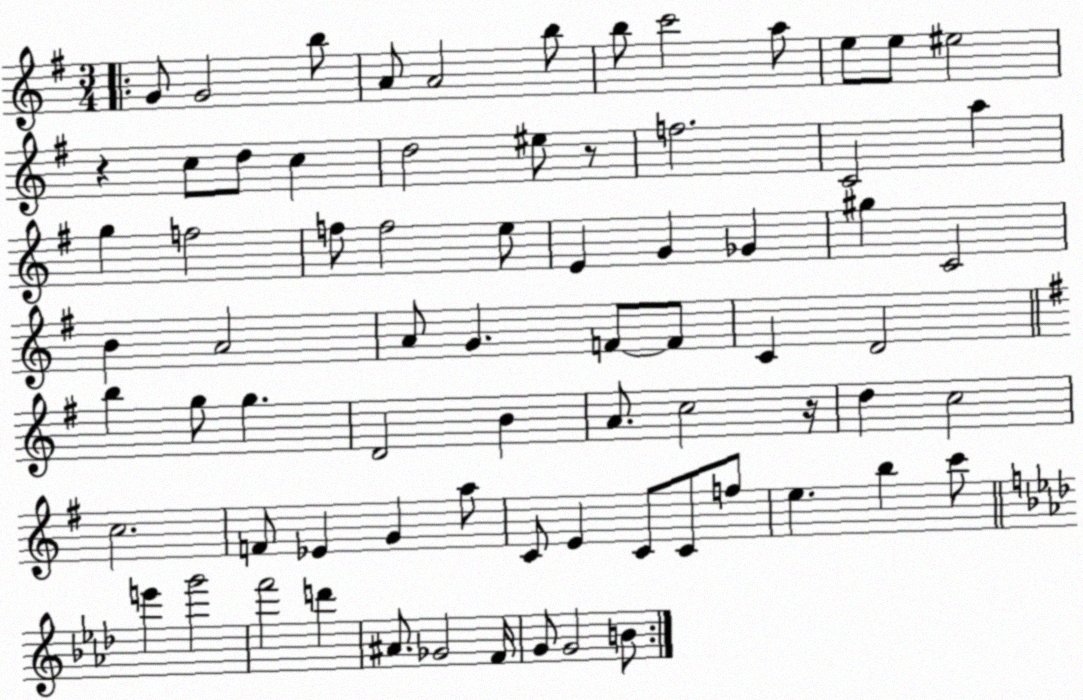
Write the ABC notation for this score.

X:1
T:
M:3/4
L:1/8
K:G
|: G G4 b | A A4 b | b c'4 a | e e ^e4 |
z2 c d c2 | d4 ^e z | =f6 | C4 a2 |
g2 =f4 | =f =f4 e | E2 G2 _G2 | ^g2 C4 |
B2 A4 | A G3 =F- =F | C2 D4 ||
K:Em
b2 g g3 | D4 B2 | A3/2 c4 z/2 | d2 c4 |
c6 | =F _E2 G2 a | C E2 C C =f | e3 b2 c' ||
K:Ab
=e'2 g'4 | f'4 =d'2 | ^A3/2 _G4 F/2 | G G4 =B :|